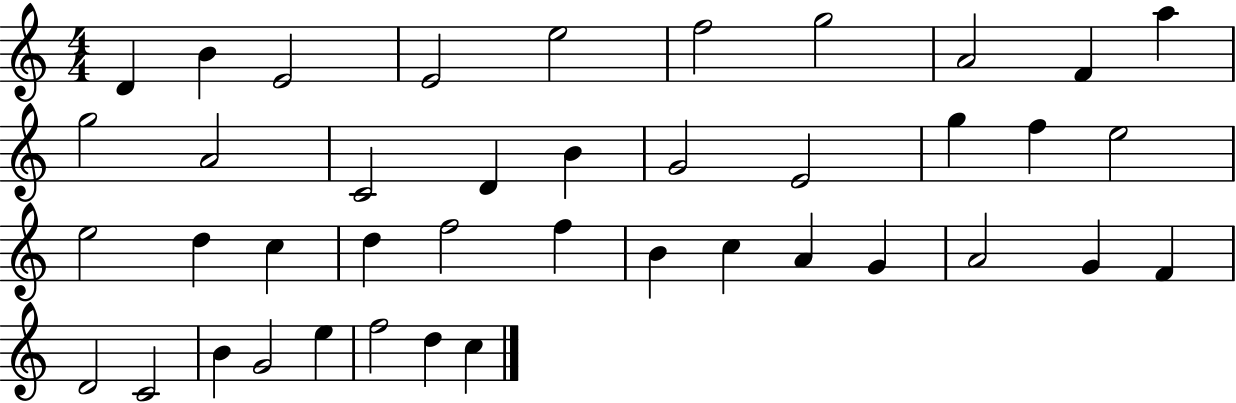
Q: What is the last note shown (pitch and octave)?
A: C5